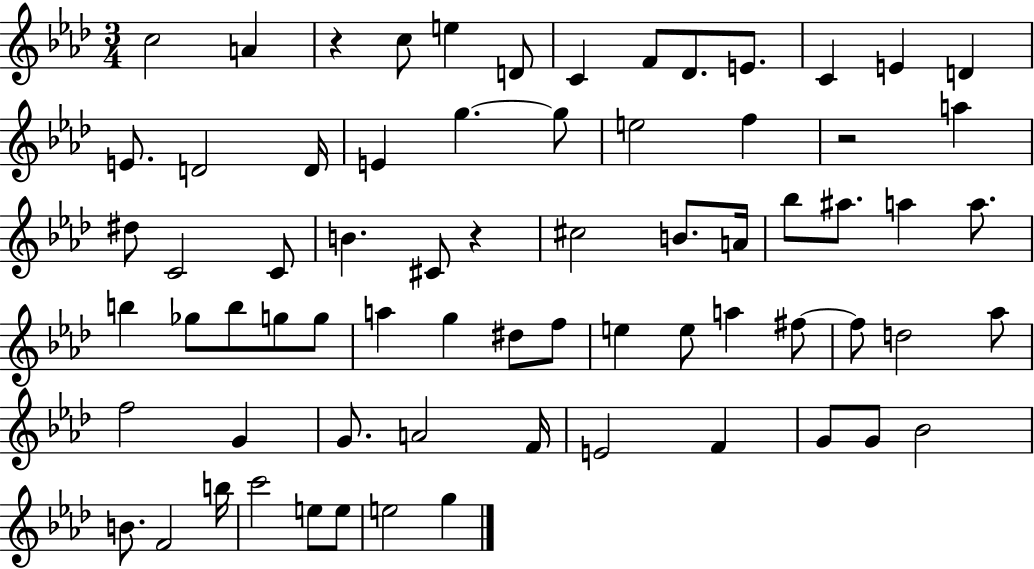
{
  \clef treble
  \numericTimeSignature
  \time 3/4
  \key aes \major
  c''2 a'4 | r4 c''8 e''4 d'8 | c'4 f'8 des'8. e'8. | c'4 e'4 d'4 | \break e'8. d'2 d'16 | e'4 g''4.~ g''8 | e''2 f''4 | r2 a''4 | \break dis''8 c'2 c'8 | b'4. cis'8 r4 | cis''2 b'8. a'16 | bes''8 ais''8. a''4 a''8. | \break b''4 ges''8 b''8 g''8 g''8 | a''4 g''4 dis''8 f''8 | e''4 e''8 a''4 fis''8~ | fis''8 d''2 aes''8 | \break f''2 g'4 | g'8. a'2 f'16 | e'2 f'4 | g'8 g'8 bes'2 | \break b'8. f'2 b''16 | c'''2 e''8 e''8 | e''2 g''4 | \bar "|."
}